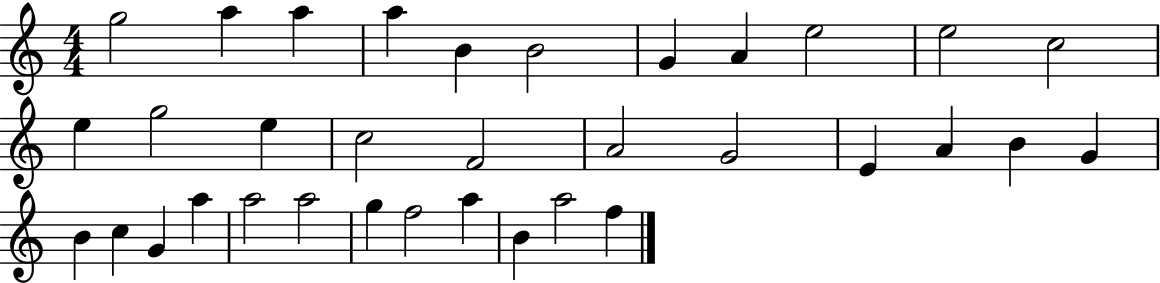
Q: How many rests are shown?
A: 0